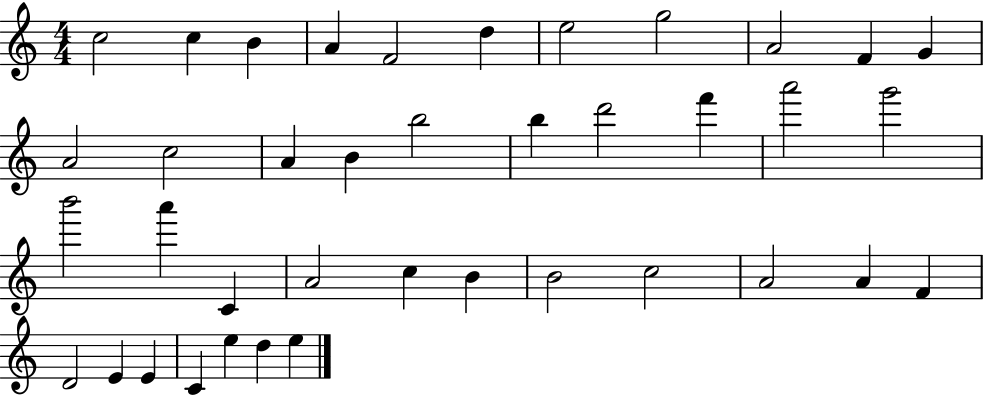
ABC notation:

X:1
T:
M:4/4
L:1/8
K:C
c4 c2 B2 | A2 F4 d2 | e4 g4 | A4 F2 G2 |
A4 c4 | A2 B2 b4 | b2 d'4 f'2 | a'4 g'4 |
b'4 a'2 C2 | A4 c2 B2 | B4 c4 | A4 A2 F2 |
D4 E2 E2 | C2 e2 d2 e2 |]